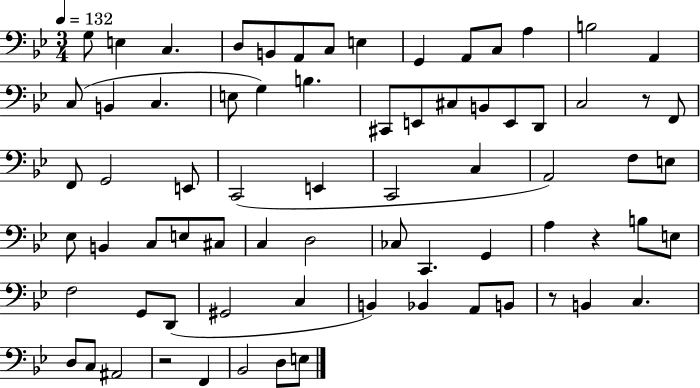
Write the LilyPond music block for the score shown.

{
  \clef bass
  \numericTimeSignature
  \time 3/4
  \key bes \major
  \tempo 4 = 132
  g8 e4 c4. | d8 b,8 a,8 c8 e4 | g,4 a,8 c8 a4 | b2 a,4 | \break c8( b,4 c4. | e8 g4) b4. | cis,8 e,8 cis8 b,8 e,8 d,8 | c2 r8 f,8 | \break f,8 g,2 e,8 | c,2( e,4 | c,2 c4 | a,2) f8 e8 | \break ees8 b,4 c8 e8 cis8 | c4 d2 | ces8 c,4. g,4 | a4 r4 b8 e8 | \break f2 g,8 d,8( | gis,2 c4 | b,4) bes,4 a,8 b,8 | r8 b,4 c4. | \break d8 c8 ais,2 | r2 f,4 | bes,2 d8 e8 | \bar "|."
}